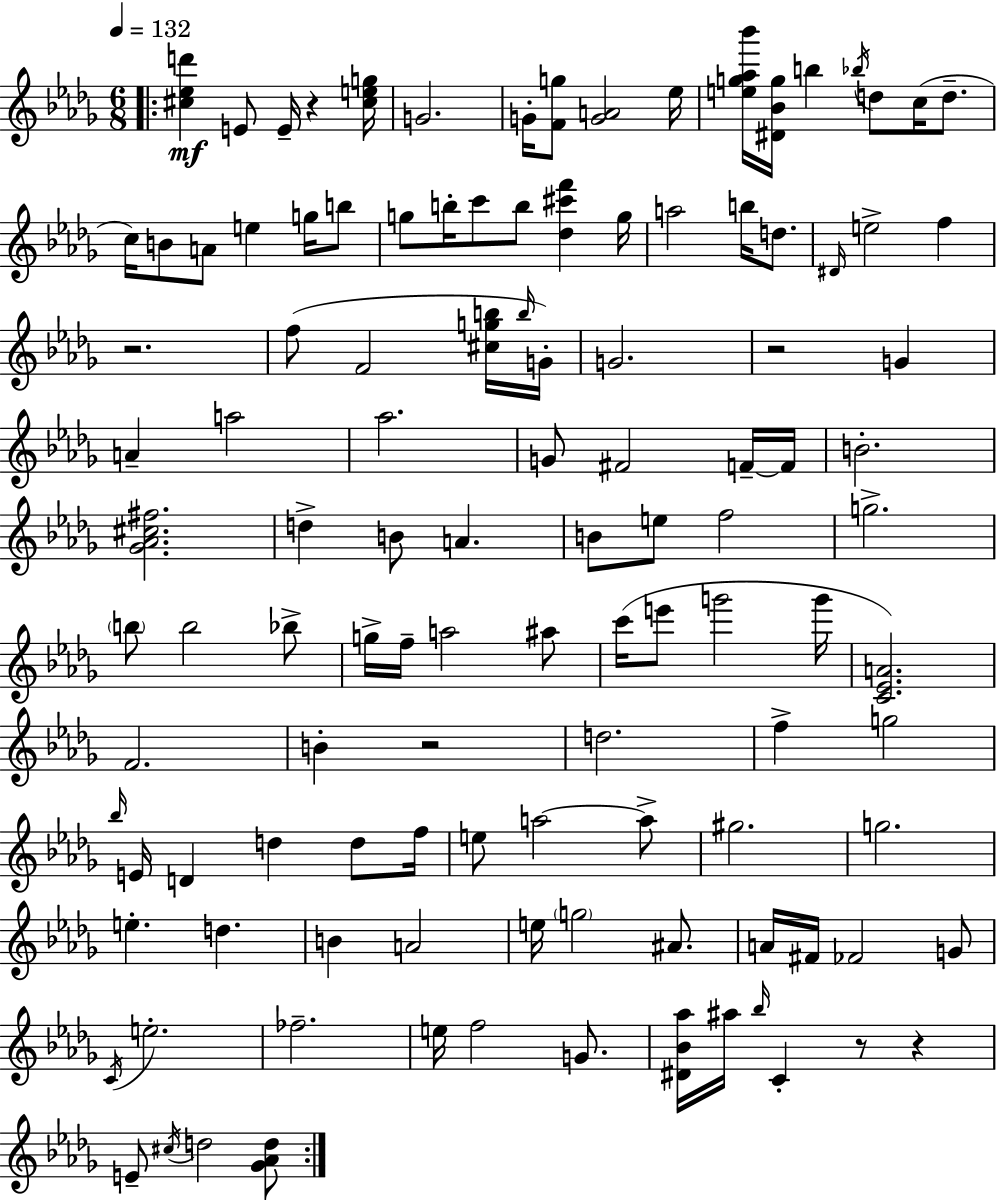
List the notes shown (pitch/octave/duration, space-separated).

[C#5,Eb5,D6]/q E4/e E4/s R/q [C#5,E5,G5]/s G4/h. G4/s [F4,G5]/e [G4,A4]/h Eb5/s [E5,G5,Ab5,Bb6]/s [D#4,Bb4,G5]/s B5/q {Bb5/s} D5/e C5/s D5/e. C5/s B4/e A4/e E5/q G5/s B5/e G5/e B5/s C6/e B5/e [Db5,C#6,F6]/q G5/s A5/h B5/s D5/e. {D#4/s} E5/h F5/q R/h. F5/e F4/h [C#5,G5,B5]/s {B5/s} G4/s G4/h. R/h G4/q A4/q A5/h Ab5/h. G4/e F#4/h F4/s F4/s B4/h. [Gb4,Ab4,C#5,F#5]/h. D5/q B4/e A4/q. B4/e E5/e F5/h G5/h. B5/e B5/h Bb5/e G5/s F5/s A5/h A#5/e C6/s E6/e G6/h G6/s [C4,Eb4,A4]/h. F4/h. B4/q R/h D5/h. F5/q G5/h {Bb5/s} E4/s D4/q D5/q D5/e F5/s E5/e A5/h A5/e G#5/h. G5/h. E5/q. D5/q. B4/q A4/h E5/s G5/h A#4/e. A4/s F#4/s Fb4/h G4/e {C4/s} E5/h. Fb5/h. E5/s F5/h G4/e. [D#4,Bb4,Ab5]/s A#5/s {Bb5/s} C4/q R/e R/q E4/e {C#5/s} D5/h [Gb4,Ab4,D5]/e